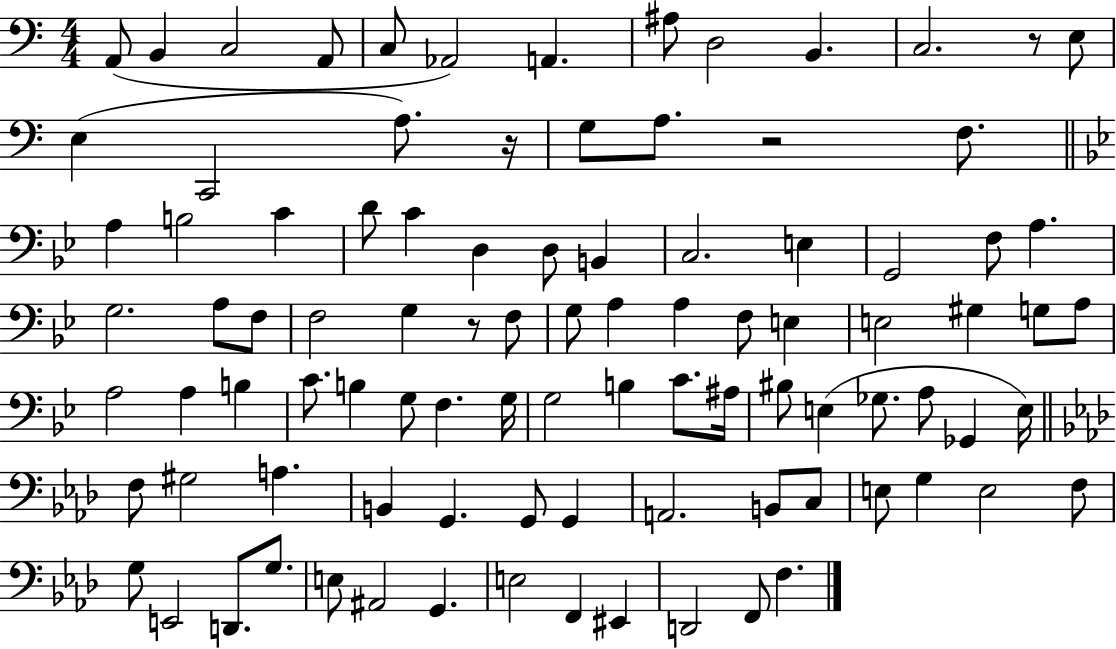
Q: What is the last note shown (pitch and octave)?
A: F3